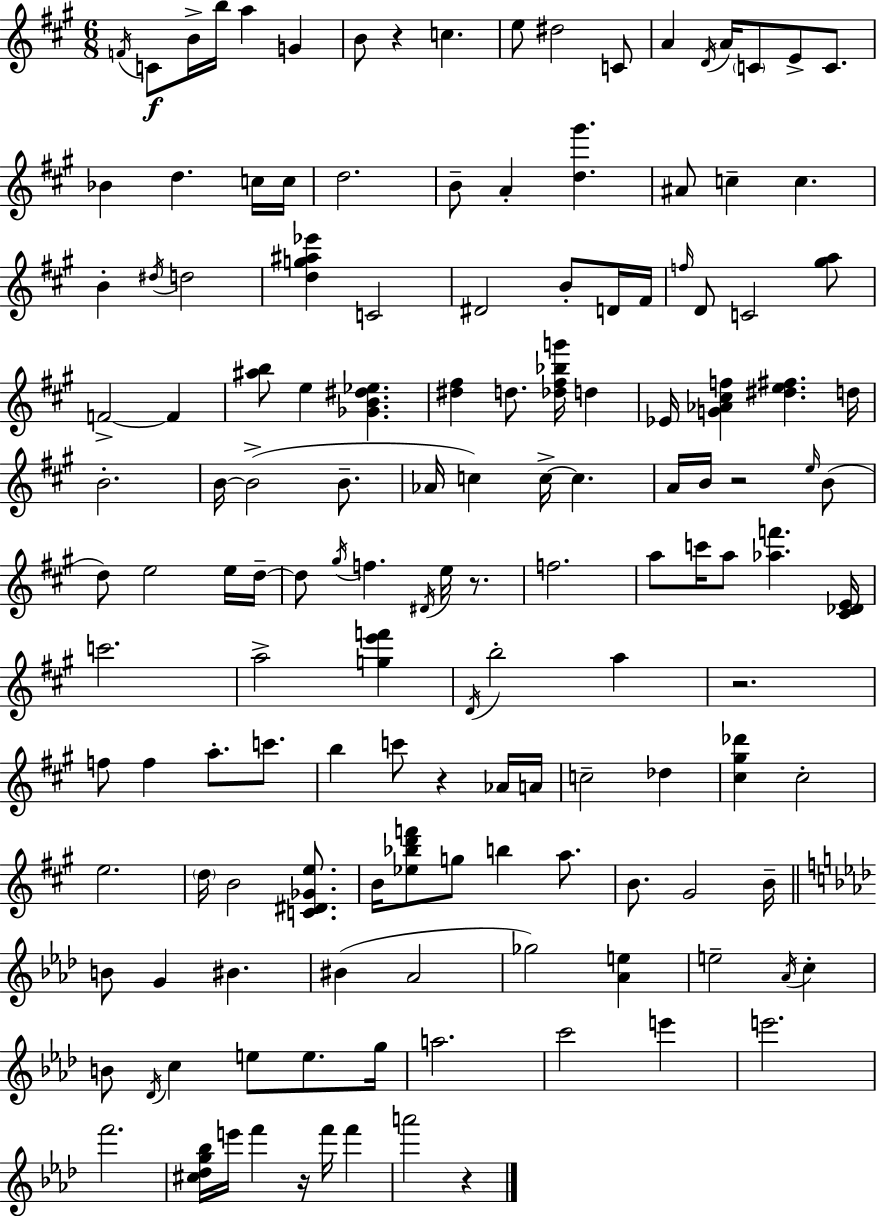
X:1
T:
M:6/8
L:1/8
K:A
{/=F/2} !f!=C !accent!B/2 b/2 a2 =G2 | B z2 =c3 | e ^d4 =C | A2 {/D/2} A/2 =C !accent!E =C3/2 |
_B2 d3 =c/2 =c/2 | d6 | !tenuto!B .A2 [dg']3 | ^A !tenuto!=c2 =c3 |
.B2 {/^d/2} =d4 | [d=g^a_e']2 =C4 | ^D4 .B =D/2 F/2 | {=f/2} D =C4 [ga] |
!accent!=F4- =F2 | [^ab] e2 [_GB^d_e]3 | [^df]2 =d3/2 [_df_b=g']/2 =d2 | _E/2 [=G_Ac=f]2 [^d=e^f]3 =d/2 |
.B6 | B/2- (!accent!B4 !tenuto!B3/2 | _A/2 =c2) !accent!=c/2- =c3 | A/2 B/2 z4 {e/2} (B |
d) e4 e/2 !tenuto!d/2- | d {/g/2} =f3 {/^D/2} e/2 z3/2 | =f6 | a =c'/2 a [_a=f']3 [^C_DE]/2 |
=c'6 | !accent!a4 [=ge'=f']2 | {/D/2} .b4 a2 | z6 |
=f =f2 .a3/2 =c'3/2 | b2 =c' z2 _A/2 =A/2 | !tenuto!=c4 _d2 | [cg_d']2 .c4 |
e6 | d/2 B4 [=C^D_Ge]3/2 | B/2 [_e_bd'=f'] =g =b2 a3/2 | B3/2 G4 !tenuto!B/2 ||
K:Ab
=B G2 ^B3 | (^B2 A4 | _g4) [A=e]2 | !tenuto!=e4 {/A/2} .c2 |
=B {/D/2} c2 =e =e3/2 g/2 | =a6 | c'4 =e'2 | =e'6 |
f'6 | [^cdgb]/2 =e'/2 f'2 z/2 f'/2 f'2 | =a'4 z2 |]